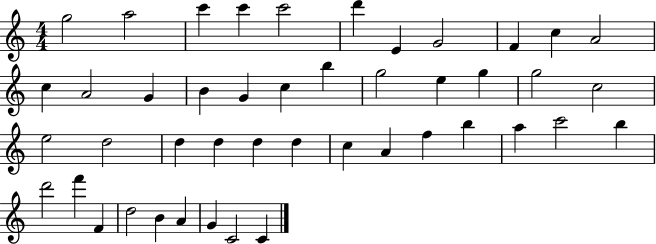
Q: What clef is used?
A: treble